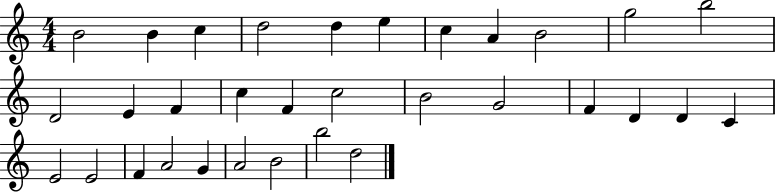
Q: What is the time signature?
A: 4/4